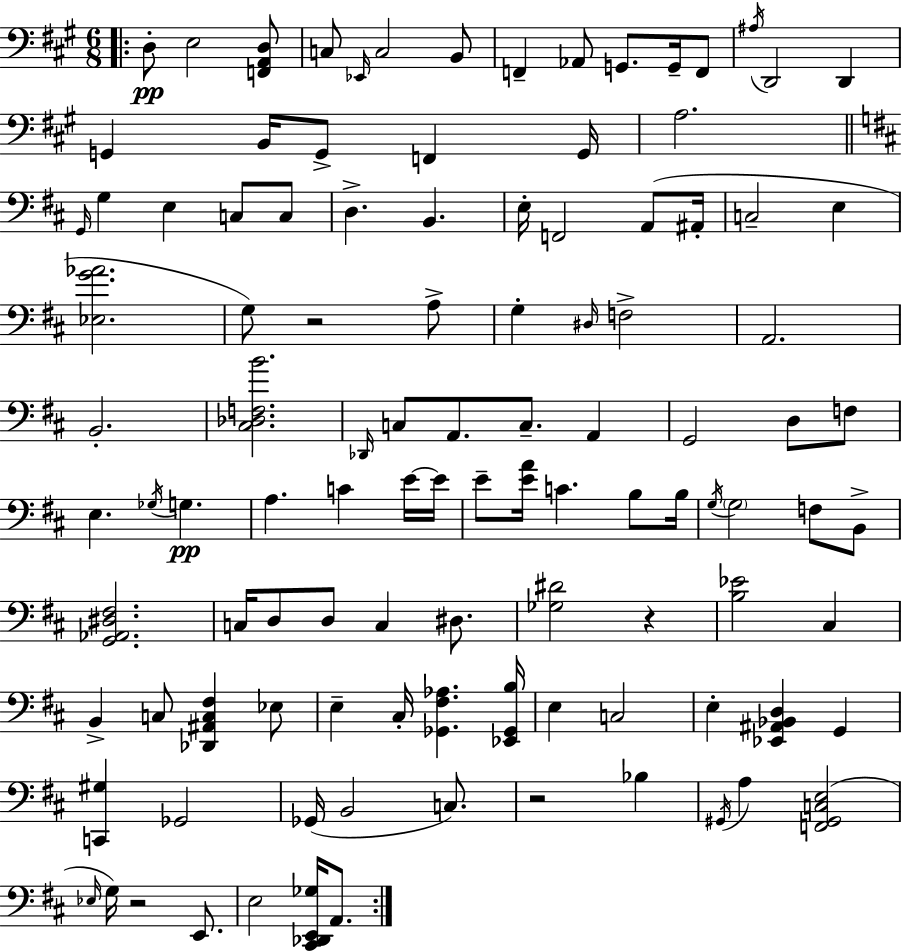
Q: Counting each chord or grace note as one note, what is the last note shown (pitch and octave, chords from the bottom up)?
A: A2